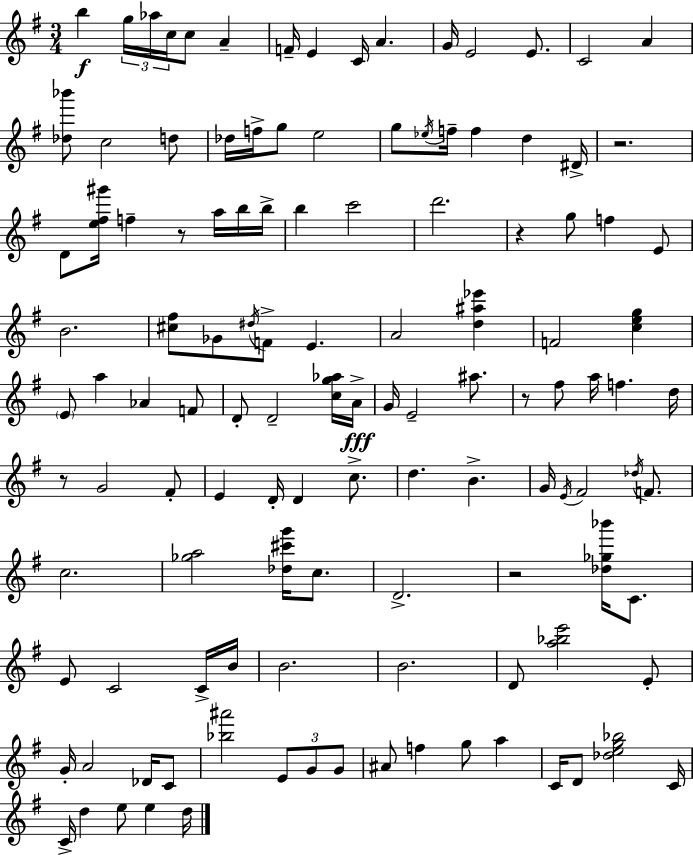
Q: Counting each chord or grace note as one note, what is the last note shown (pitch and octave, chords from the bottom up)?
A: D5